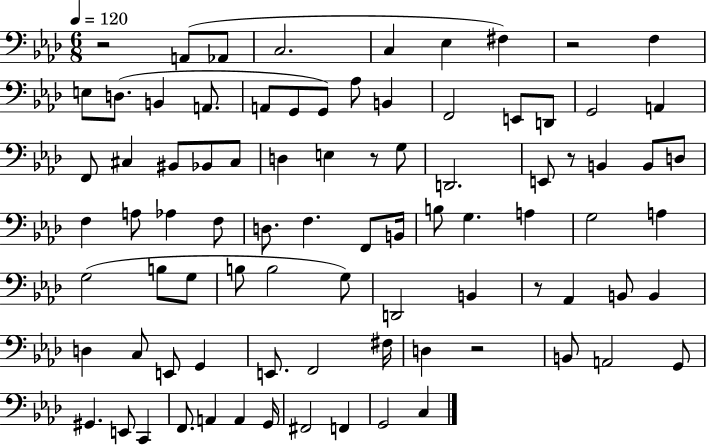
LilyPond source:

{
  \clef bass
  \numericTimeSignature
  \time 6/8
  \key aes \major
  \tempo 4 = 120
  r2 a,8( aes,8 | c2. | c4 ees4 fis4) | r2 f4 | \break e8 d8.( b,4 a,8. | a,8 g,8 g,8) aes8 b,4 | f,2 e,8 d,8 | g,2 a,4 | \break f,8 cis4 bis,8 bes,8 cis8 | d4 e4 r8 g8 | d,2. | e,8 r8 b,4 b,8 d8 | \break f4 a8 aes4 f8 | d8. f4. f,8 b,16 | b8 g4. a4 | g2 a4 | \break g2( b8 g8 | b8 b2 g8) | d,2 b,4 | r8 aes,4 b,8 b,4 | \break d4 c8 e,8 g,4 | e,8. f,2 fis16 | d4 r2 | b,8 a,2 g,8 | \break gis,4. e,8 c,4 | f,8. a,4 a,4 g,16 | fis,2 f,4 | g,2 c4 | \break \bar "|."
}